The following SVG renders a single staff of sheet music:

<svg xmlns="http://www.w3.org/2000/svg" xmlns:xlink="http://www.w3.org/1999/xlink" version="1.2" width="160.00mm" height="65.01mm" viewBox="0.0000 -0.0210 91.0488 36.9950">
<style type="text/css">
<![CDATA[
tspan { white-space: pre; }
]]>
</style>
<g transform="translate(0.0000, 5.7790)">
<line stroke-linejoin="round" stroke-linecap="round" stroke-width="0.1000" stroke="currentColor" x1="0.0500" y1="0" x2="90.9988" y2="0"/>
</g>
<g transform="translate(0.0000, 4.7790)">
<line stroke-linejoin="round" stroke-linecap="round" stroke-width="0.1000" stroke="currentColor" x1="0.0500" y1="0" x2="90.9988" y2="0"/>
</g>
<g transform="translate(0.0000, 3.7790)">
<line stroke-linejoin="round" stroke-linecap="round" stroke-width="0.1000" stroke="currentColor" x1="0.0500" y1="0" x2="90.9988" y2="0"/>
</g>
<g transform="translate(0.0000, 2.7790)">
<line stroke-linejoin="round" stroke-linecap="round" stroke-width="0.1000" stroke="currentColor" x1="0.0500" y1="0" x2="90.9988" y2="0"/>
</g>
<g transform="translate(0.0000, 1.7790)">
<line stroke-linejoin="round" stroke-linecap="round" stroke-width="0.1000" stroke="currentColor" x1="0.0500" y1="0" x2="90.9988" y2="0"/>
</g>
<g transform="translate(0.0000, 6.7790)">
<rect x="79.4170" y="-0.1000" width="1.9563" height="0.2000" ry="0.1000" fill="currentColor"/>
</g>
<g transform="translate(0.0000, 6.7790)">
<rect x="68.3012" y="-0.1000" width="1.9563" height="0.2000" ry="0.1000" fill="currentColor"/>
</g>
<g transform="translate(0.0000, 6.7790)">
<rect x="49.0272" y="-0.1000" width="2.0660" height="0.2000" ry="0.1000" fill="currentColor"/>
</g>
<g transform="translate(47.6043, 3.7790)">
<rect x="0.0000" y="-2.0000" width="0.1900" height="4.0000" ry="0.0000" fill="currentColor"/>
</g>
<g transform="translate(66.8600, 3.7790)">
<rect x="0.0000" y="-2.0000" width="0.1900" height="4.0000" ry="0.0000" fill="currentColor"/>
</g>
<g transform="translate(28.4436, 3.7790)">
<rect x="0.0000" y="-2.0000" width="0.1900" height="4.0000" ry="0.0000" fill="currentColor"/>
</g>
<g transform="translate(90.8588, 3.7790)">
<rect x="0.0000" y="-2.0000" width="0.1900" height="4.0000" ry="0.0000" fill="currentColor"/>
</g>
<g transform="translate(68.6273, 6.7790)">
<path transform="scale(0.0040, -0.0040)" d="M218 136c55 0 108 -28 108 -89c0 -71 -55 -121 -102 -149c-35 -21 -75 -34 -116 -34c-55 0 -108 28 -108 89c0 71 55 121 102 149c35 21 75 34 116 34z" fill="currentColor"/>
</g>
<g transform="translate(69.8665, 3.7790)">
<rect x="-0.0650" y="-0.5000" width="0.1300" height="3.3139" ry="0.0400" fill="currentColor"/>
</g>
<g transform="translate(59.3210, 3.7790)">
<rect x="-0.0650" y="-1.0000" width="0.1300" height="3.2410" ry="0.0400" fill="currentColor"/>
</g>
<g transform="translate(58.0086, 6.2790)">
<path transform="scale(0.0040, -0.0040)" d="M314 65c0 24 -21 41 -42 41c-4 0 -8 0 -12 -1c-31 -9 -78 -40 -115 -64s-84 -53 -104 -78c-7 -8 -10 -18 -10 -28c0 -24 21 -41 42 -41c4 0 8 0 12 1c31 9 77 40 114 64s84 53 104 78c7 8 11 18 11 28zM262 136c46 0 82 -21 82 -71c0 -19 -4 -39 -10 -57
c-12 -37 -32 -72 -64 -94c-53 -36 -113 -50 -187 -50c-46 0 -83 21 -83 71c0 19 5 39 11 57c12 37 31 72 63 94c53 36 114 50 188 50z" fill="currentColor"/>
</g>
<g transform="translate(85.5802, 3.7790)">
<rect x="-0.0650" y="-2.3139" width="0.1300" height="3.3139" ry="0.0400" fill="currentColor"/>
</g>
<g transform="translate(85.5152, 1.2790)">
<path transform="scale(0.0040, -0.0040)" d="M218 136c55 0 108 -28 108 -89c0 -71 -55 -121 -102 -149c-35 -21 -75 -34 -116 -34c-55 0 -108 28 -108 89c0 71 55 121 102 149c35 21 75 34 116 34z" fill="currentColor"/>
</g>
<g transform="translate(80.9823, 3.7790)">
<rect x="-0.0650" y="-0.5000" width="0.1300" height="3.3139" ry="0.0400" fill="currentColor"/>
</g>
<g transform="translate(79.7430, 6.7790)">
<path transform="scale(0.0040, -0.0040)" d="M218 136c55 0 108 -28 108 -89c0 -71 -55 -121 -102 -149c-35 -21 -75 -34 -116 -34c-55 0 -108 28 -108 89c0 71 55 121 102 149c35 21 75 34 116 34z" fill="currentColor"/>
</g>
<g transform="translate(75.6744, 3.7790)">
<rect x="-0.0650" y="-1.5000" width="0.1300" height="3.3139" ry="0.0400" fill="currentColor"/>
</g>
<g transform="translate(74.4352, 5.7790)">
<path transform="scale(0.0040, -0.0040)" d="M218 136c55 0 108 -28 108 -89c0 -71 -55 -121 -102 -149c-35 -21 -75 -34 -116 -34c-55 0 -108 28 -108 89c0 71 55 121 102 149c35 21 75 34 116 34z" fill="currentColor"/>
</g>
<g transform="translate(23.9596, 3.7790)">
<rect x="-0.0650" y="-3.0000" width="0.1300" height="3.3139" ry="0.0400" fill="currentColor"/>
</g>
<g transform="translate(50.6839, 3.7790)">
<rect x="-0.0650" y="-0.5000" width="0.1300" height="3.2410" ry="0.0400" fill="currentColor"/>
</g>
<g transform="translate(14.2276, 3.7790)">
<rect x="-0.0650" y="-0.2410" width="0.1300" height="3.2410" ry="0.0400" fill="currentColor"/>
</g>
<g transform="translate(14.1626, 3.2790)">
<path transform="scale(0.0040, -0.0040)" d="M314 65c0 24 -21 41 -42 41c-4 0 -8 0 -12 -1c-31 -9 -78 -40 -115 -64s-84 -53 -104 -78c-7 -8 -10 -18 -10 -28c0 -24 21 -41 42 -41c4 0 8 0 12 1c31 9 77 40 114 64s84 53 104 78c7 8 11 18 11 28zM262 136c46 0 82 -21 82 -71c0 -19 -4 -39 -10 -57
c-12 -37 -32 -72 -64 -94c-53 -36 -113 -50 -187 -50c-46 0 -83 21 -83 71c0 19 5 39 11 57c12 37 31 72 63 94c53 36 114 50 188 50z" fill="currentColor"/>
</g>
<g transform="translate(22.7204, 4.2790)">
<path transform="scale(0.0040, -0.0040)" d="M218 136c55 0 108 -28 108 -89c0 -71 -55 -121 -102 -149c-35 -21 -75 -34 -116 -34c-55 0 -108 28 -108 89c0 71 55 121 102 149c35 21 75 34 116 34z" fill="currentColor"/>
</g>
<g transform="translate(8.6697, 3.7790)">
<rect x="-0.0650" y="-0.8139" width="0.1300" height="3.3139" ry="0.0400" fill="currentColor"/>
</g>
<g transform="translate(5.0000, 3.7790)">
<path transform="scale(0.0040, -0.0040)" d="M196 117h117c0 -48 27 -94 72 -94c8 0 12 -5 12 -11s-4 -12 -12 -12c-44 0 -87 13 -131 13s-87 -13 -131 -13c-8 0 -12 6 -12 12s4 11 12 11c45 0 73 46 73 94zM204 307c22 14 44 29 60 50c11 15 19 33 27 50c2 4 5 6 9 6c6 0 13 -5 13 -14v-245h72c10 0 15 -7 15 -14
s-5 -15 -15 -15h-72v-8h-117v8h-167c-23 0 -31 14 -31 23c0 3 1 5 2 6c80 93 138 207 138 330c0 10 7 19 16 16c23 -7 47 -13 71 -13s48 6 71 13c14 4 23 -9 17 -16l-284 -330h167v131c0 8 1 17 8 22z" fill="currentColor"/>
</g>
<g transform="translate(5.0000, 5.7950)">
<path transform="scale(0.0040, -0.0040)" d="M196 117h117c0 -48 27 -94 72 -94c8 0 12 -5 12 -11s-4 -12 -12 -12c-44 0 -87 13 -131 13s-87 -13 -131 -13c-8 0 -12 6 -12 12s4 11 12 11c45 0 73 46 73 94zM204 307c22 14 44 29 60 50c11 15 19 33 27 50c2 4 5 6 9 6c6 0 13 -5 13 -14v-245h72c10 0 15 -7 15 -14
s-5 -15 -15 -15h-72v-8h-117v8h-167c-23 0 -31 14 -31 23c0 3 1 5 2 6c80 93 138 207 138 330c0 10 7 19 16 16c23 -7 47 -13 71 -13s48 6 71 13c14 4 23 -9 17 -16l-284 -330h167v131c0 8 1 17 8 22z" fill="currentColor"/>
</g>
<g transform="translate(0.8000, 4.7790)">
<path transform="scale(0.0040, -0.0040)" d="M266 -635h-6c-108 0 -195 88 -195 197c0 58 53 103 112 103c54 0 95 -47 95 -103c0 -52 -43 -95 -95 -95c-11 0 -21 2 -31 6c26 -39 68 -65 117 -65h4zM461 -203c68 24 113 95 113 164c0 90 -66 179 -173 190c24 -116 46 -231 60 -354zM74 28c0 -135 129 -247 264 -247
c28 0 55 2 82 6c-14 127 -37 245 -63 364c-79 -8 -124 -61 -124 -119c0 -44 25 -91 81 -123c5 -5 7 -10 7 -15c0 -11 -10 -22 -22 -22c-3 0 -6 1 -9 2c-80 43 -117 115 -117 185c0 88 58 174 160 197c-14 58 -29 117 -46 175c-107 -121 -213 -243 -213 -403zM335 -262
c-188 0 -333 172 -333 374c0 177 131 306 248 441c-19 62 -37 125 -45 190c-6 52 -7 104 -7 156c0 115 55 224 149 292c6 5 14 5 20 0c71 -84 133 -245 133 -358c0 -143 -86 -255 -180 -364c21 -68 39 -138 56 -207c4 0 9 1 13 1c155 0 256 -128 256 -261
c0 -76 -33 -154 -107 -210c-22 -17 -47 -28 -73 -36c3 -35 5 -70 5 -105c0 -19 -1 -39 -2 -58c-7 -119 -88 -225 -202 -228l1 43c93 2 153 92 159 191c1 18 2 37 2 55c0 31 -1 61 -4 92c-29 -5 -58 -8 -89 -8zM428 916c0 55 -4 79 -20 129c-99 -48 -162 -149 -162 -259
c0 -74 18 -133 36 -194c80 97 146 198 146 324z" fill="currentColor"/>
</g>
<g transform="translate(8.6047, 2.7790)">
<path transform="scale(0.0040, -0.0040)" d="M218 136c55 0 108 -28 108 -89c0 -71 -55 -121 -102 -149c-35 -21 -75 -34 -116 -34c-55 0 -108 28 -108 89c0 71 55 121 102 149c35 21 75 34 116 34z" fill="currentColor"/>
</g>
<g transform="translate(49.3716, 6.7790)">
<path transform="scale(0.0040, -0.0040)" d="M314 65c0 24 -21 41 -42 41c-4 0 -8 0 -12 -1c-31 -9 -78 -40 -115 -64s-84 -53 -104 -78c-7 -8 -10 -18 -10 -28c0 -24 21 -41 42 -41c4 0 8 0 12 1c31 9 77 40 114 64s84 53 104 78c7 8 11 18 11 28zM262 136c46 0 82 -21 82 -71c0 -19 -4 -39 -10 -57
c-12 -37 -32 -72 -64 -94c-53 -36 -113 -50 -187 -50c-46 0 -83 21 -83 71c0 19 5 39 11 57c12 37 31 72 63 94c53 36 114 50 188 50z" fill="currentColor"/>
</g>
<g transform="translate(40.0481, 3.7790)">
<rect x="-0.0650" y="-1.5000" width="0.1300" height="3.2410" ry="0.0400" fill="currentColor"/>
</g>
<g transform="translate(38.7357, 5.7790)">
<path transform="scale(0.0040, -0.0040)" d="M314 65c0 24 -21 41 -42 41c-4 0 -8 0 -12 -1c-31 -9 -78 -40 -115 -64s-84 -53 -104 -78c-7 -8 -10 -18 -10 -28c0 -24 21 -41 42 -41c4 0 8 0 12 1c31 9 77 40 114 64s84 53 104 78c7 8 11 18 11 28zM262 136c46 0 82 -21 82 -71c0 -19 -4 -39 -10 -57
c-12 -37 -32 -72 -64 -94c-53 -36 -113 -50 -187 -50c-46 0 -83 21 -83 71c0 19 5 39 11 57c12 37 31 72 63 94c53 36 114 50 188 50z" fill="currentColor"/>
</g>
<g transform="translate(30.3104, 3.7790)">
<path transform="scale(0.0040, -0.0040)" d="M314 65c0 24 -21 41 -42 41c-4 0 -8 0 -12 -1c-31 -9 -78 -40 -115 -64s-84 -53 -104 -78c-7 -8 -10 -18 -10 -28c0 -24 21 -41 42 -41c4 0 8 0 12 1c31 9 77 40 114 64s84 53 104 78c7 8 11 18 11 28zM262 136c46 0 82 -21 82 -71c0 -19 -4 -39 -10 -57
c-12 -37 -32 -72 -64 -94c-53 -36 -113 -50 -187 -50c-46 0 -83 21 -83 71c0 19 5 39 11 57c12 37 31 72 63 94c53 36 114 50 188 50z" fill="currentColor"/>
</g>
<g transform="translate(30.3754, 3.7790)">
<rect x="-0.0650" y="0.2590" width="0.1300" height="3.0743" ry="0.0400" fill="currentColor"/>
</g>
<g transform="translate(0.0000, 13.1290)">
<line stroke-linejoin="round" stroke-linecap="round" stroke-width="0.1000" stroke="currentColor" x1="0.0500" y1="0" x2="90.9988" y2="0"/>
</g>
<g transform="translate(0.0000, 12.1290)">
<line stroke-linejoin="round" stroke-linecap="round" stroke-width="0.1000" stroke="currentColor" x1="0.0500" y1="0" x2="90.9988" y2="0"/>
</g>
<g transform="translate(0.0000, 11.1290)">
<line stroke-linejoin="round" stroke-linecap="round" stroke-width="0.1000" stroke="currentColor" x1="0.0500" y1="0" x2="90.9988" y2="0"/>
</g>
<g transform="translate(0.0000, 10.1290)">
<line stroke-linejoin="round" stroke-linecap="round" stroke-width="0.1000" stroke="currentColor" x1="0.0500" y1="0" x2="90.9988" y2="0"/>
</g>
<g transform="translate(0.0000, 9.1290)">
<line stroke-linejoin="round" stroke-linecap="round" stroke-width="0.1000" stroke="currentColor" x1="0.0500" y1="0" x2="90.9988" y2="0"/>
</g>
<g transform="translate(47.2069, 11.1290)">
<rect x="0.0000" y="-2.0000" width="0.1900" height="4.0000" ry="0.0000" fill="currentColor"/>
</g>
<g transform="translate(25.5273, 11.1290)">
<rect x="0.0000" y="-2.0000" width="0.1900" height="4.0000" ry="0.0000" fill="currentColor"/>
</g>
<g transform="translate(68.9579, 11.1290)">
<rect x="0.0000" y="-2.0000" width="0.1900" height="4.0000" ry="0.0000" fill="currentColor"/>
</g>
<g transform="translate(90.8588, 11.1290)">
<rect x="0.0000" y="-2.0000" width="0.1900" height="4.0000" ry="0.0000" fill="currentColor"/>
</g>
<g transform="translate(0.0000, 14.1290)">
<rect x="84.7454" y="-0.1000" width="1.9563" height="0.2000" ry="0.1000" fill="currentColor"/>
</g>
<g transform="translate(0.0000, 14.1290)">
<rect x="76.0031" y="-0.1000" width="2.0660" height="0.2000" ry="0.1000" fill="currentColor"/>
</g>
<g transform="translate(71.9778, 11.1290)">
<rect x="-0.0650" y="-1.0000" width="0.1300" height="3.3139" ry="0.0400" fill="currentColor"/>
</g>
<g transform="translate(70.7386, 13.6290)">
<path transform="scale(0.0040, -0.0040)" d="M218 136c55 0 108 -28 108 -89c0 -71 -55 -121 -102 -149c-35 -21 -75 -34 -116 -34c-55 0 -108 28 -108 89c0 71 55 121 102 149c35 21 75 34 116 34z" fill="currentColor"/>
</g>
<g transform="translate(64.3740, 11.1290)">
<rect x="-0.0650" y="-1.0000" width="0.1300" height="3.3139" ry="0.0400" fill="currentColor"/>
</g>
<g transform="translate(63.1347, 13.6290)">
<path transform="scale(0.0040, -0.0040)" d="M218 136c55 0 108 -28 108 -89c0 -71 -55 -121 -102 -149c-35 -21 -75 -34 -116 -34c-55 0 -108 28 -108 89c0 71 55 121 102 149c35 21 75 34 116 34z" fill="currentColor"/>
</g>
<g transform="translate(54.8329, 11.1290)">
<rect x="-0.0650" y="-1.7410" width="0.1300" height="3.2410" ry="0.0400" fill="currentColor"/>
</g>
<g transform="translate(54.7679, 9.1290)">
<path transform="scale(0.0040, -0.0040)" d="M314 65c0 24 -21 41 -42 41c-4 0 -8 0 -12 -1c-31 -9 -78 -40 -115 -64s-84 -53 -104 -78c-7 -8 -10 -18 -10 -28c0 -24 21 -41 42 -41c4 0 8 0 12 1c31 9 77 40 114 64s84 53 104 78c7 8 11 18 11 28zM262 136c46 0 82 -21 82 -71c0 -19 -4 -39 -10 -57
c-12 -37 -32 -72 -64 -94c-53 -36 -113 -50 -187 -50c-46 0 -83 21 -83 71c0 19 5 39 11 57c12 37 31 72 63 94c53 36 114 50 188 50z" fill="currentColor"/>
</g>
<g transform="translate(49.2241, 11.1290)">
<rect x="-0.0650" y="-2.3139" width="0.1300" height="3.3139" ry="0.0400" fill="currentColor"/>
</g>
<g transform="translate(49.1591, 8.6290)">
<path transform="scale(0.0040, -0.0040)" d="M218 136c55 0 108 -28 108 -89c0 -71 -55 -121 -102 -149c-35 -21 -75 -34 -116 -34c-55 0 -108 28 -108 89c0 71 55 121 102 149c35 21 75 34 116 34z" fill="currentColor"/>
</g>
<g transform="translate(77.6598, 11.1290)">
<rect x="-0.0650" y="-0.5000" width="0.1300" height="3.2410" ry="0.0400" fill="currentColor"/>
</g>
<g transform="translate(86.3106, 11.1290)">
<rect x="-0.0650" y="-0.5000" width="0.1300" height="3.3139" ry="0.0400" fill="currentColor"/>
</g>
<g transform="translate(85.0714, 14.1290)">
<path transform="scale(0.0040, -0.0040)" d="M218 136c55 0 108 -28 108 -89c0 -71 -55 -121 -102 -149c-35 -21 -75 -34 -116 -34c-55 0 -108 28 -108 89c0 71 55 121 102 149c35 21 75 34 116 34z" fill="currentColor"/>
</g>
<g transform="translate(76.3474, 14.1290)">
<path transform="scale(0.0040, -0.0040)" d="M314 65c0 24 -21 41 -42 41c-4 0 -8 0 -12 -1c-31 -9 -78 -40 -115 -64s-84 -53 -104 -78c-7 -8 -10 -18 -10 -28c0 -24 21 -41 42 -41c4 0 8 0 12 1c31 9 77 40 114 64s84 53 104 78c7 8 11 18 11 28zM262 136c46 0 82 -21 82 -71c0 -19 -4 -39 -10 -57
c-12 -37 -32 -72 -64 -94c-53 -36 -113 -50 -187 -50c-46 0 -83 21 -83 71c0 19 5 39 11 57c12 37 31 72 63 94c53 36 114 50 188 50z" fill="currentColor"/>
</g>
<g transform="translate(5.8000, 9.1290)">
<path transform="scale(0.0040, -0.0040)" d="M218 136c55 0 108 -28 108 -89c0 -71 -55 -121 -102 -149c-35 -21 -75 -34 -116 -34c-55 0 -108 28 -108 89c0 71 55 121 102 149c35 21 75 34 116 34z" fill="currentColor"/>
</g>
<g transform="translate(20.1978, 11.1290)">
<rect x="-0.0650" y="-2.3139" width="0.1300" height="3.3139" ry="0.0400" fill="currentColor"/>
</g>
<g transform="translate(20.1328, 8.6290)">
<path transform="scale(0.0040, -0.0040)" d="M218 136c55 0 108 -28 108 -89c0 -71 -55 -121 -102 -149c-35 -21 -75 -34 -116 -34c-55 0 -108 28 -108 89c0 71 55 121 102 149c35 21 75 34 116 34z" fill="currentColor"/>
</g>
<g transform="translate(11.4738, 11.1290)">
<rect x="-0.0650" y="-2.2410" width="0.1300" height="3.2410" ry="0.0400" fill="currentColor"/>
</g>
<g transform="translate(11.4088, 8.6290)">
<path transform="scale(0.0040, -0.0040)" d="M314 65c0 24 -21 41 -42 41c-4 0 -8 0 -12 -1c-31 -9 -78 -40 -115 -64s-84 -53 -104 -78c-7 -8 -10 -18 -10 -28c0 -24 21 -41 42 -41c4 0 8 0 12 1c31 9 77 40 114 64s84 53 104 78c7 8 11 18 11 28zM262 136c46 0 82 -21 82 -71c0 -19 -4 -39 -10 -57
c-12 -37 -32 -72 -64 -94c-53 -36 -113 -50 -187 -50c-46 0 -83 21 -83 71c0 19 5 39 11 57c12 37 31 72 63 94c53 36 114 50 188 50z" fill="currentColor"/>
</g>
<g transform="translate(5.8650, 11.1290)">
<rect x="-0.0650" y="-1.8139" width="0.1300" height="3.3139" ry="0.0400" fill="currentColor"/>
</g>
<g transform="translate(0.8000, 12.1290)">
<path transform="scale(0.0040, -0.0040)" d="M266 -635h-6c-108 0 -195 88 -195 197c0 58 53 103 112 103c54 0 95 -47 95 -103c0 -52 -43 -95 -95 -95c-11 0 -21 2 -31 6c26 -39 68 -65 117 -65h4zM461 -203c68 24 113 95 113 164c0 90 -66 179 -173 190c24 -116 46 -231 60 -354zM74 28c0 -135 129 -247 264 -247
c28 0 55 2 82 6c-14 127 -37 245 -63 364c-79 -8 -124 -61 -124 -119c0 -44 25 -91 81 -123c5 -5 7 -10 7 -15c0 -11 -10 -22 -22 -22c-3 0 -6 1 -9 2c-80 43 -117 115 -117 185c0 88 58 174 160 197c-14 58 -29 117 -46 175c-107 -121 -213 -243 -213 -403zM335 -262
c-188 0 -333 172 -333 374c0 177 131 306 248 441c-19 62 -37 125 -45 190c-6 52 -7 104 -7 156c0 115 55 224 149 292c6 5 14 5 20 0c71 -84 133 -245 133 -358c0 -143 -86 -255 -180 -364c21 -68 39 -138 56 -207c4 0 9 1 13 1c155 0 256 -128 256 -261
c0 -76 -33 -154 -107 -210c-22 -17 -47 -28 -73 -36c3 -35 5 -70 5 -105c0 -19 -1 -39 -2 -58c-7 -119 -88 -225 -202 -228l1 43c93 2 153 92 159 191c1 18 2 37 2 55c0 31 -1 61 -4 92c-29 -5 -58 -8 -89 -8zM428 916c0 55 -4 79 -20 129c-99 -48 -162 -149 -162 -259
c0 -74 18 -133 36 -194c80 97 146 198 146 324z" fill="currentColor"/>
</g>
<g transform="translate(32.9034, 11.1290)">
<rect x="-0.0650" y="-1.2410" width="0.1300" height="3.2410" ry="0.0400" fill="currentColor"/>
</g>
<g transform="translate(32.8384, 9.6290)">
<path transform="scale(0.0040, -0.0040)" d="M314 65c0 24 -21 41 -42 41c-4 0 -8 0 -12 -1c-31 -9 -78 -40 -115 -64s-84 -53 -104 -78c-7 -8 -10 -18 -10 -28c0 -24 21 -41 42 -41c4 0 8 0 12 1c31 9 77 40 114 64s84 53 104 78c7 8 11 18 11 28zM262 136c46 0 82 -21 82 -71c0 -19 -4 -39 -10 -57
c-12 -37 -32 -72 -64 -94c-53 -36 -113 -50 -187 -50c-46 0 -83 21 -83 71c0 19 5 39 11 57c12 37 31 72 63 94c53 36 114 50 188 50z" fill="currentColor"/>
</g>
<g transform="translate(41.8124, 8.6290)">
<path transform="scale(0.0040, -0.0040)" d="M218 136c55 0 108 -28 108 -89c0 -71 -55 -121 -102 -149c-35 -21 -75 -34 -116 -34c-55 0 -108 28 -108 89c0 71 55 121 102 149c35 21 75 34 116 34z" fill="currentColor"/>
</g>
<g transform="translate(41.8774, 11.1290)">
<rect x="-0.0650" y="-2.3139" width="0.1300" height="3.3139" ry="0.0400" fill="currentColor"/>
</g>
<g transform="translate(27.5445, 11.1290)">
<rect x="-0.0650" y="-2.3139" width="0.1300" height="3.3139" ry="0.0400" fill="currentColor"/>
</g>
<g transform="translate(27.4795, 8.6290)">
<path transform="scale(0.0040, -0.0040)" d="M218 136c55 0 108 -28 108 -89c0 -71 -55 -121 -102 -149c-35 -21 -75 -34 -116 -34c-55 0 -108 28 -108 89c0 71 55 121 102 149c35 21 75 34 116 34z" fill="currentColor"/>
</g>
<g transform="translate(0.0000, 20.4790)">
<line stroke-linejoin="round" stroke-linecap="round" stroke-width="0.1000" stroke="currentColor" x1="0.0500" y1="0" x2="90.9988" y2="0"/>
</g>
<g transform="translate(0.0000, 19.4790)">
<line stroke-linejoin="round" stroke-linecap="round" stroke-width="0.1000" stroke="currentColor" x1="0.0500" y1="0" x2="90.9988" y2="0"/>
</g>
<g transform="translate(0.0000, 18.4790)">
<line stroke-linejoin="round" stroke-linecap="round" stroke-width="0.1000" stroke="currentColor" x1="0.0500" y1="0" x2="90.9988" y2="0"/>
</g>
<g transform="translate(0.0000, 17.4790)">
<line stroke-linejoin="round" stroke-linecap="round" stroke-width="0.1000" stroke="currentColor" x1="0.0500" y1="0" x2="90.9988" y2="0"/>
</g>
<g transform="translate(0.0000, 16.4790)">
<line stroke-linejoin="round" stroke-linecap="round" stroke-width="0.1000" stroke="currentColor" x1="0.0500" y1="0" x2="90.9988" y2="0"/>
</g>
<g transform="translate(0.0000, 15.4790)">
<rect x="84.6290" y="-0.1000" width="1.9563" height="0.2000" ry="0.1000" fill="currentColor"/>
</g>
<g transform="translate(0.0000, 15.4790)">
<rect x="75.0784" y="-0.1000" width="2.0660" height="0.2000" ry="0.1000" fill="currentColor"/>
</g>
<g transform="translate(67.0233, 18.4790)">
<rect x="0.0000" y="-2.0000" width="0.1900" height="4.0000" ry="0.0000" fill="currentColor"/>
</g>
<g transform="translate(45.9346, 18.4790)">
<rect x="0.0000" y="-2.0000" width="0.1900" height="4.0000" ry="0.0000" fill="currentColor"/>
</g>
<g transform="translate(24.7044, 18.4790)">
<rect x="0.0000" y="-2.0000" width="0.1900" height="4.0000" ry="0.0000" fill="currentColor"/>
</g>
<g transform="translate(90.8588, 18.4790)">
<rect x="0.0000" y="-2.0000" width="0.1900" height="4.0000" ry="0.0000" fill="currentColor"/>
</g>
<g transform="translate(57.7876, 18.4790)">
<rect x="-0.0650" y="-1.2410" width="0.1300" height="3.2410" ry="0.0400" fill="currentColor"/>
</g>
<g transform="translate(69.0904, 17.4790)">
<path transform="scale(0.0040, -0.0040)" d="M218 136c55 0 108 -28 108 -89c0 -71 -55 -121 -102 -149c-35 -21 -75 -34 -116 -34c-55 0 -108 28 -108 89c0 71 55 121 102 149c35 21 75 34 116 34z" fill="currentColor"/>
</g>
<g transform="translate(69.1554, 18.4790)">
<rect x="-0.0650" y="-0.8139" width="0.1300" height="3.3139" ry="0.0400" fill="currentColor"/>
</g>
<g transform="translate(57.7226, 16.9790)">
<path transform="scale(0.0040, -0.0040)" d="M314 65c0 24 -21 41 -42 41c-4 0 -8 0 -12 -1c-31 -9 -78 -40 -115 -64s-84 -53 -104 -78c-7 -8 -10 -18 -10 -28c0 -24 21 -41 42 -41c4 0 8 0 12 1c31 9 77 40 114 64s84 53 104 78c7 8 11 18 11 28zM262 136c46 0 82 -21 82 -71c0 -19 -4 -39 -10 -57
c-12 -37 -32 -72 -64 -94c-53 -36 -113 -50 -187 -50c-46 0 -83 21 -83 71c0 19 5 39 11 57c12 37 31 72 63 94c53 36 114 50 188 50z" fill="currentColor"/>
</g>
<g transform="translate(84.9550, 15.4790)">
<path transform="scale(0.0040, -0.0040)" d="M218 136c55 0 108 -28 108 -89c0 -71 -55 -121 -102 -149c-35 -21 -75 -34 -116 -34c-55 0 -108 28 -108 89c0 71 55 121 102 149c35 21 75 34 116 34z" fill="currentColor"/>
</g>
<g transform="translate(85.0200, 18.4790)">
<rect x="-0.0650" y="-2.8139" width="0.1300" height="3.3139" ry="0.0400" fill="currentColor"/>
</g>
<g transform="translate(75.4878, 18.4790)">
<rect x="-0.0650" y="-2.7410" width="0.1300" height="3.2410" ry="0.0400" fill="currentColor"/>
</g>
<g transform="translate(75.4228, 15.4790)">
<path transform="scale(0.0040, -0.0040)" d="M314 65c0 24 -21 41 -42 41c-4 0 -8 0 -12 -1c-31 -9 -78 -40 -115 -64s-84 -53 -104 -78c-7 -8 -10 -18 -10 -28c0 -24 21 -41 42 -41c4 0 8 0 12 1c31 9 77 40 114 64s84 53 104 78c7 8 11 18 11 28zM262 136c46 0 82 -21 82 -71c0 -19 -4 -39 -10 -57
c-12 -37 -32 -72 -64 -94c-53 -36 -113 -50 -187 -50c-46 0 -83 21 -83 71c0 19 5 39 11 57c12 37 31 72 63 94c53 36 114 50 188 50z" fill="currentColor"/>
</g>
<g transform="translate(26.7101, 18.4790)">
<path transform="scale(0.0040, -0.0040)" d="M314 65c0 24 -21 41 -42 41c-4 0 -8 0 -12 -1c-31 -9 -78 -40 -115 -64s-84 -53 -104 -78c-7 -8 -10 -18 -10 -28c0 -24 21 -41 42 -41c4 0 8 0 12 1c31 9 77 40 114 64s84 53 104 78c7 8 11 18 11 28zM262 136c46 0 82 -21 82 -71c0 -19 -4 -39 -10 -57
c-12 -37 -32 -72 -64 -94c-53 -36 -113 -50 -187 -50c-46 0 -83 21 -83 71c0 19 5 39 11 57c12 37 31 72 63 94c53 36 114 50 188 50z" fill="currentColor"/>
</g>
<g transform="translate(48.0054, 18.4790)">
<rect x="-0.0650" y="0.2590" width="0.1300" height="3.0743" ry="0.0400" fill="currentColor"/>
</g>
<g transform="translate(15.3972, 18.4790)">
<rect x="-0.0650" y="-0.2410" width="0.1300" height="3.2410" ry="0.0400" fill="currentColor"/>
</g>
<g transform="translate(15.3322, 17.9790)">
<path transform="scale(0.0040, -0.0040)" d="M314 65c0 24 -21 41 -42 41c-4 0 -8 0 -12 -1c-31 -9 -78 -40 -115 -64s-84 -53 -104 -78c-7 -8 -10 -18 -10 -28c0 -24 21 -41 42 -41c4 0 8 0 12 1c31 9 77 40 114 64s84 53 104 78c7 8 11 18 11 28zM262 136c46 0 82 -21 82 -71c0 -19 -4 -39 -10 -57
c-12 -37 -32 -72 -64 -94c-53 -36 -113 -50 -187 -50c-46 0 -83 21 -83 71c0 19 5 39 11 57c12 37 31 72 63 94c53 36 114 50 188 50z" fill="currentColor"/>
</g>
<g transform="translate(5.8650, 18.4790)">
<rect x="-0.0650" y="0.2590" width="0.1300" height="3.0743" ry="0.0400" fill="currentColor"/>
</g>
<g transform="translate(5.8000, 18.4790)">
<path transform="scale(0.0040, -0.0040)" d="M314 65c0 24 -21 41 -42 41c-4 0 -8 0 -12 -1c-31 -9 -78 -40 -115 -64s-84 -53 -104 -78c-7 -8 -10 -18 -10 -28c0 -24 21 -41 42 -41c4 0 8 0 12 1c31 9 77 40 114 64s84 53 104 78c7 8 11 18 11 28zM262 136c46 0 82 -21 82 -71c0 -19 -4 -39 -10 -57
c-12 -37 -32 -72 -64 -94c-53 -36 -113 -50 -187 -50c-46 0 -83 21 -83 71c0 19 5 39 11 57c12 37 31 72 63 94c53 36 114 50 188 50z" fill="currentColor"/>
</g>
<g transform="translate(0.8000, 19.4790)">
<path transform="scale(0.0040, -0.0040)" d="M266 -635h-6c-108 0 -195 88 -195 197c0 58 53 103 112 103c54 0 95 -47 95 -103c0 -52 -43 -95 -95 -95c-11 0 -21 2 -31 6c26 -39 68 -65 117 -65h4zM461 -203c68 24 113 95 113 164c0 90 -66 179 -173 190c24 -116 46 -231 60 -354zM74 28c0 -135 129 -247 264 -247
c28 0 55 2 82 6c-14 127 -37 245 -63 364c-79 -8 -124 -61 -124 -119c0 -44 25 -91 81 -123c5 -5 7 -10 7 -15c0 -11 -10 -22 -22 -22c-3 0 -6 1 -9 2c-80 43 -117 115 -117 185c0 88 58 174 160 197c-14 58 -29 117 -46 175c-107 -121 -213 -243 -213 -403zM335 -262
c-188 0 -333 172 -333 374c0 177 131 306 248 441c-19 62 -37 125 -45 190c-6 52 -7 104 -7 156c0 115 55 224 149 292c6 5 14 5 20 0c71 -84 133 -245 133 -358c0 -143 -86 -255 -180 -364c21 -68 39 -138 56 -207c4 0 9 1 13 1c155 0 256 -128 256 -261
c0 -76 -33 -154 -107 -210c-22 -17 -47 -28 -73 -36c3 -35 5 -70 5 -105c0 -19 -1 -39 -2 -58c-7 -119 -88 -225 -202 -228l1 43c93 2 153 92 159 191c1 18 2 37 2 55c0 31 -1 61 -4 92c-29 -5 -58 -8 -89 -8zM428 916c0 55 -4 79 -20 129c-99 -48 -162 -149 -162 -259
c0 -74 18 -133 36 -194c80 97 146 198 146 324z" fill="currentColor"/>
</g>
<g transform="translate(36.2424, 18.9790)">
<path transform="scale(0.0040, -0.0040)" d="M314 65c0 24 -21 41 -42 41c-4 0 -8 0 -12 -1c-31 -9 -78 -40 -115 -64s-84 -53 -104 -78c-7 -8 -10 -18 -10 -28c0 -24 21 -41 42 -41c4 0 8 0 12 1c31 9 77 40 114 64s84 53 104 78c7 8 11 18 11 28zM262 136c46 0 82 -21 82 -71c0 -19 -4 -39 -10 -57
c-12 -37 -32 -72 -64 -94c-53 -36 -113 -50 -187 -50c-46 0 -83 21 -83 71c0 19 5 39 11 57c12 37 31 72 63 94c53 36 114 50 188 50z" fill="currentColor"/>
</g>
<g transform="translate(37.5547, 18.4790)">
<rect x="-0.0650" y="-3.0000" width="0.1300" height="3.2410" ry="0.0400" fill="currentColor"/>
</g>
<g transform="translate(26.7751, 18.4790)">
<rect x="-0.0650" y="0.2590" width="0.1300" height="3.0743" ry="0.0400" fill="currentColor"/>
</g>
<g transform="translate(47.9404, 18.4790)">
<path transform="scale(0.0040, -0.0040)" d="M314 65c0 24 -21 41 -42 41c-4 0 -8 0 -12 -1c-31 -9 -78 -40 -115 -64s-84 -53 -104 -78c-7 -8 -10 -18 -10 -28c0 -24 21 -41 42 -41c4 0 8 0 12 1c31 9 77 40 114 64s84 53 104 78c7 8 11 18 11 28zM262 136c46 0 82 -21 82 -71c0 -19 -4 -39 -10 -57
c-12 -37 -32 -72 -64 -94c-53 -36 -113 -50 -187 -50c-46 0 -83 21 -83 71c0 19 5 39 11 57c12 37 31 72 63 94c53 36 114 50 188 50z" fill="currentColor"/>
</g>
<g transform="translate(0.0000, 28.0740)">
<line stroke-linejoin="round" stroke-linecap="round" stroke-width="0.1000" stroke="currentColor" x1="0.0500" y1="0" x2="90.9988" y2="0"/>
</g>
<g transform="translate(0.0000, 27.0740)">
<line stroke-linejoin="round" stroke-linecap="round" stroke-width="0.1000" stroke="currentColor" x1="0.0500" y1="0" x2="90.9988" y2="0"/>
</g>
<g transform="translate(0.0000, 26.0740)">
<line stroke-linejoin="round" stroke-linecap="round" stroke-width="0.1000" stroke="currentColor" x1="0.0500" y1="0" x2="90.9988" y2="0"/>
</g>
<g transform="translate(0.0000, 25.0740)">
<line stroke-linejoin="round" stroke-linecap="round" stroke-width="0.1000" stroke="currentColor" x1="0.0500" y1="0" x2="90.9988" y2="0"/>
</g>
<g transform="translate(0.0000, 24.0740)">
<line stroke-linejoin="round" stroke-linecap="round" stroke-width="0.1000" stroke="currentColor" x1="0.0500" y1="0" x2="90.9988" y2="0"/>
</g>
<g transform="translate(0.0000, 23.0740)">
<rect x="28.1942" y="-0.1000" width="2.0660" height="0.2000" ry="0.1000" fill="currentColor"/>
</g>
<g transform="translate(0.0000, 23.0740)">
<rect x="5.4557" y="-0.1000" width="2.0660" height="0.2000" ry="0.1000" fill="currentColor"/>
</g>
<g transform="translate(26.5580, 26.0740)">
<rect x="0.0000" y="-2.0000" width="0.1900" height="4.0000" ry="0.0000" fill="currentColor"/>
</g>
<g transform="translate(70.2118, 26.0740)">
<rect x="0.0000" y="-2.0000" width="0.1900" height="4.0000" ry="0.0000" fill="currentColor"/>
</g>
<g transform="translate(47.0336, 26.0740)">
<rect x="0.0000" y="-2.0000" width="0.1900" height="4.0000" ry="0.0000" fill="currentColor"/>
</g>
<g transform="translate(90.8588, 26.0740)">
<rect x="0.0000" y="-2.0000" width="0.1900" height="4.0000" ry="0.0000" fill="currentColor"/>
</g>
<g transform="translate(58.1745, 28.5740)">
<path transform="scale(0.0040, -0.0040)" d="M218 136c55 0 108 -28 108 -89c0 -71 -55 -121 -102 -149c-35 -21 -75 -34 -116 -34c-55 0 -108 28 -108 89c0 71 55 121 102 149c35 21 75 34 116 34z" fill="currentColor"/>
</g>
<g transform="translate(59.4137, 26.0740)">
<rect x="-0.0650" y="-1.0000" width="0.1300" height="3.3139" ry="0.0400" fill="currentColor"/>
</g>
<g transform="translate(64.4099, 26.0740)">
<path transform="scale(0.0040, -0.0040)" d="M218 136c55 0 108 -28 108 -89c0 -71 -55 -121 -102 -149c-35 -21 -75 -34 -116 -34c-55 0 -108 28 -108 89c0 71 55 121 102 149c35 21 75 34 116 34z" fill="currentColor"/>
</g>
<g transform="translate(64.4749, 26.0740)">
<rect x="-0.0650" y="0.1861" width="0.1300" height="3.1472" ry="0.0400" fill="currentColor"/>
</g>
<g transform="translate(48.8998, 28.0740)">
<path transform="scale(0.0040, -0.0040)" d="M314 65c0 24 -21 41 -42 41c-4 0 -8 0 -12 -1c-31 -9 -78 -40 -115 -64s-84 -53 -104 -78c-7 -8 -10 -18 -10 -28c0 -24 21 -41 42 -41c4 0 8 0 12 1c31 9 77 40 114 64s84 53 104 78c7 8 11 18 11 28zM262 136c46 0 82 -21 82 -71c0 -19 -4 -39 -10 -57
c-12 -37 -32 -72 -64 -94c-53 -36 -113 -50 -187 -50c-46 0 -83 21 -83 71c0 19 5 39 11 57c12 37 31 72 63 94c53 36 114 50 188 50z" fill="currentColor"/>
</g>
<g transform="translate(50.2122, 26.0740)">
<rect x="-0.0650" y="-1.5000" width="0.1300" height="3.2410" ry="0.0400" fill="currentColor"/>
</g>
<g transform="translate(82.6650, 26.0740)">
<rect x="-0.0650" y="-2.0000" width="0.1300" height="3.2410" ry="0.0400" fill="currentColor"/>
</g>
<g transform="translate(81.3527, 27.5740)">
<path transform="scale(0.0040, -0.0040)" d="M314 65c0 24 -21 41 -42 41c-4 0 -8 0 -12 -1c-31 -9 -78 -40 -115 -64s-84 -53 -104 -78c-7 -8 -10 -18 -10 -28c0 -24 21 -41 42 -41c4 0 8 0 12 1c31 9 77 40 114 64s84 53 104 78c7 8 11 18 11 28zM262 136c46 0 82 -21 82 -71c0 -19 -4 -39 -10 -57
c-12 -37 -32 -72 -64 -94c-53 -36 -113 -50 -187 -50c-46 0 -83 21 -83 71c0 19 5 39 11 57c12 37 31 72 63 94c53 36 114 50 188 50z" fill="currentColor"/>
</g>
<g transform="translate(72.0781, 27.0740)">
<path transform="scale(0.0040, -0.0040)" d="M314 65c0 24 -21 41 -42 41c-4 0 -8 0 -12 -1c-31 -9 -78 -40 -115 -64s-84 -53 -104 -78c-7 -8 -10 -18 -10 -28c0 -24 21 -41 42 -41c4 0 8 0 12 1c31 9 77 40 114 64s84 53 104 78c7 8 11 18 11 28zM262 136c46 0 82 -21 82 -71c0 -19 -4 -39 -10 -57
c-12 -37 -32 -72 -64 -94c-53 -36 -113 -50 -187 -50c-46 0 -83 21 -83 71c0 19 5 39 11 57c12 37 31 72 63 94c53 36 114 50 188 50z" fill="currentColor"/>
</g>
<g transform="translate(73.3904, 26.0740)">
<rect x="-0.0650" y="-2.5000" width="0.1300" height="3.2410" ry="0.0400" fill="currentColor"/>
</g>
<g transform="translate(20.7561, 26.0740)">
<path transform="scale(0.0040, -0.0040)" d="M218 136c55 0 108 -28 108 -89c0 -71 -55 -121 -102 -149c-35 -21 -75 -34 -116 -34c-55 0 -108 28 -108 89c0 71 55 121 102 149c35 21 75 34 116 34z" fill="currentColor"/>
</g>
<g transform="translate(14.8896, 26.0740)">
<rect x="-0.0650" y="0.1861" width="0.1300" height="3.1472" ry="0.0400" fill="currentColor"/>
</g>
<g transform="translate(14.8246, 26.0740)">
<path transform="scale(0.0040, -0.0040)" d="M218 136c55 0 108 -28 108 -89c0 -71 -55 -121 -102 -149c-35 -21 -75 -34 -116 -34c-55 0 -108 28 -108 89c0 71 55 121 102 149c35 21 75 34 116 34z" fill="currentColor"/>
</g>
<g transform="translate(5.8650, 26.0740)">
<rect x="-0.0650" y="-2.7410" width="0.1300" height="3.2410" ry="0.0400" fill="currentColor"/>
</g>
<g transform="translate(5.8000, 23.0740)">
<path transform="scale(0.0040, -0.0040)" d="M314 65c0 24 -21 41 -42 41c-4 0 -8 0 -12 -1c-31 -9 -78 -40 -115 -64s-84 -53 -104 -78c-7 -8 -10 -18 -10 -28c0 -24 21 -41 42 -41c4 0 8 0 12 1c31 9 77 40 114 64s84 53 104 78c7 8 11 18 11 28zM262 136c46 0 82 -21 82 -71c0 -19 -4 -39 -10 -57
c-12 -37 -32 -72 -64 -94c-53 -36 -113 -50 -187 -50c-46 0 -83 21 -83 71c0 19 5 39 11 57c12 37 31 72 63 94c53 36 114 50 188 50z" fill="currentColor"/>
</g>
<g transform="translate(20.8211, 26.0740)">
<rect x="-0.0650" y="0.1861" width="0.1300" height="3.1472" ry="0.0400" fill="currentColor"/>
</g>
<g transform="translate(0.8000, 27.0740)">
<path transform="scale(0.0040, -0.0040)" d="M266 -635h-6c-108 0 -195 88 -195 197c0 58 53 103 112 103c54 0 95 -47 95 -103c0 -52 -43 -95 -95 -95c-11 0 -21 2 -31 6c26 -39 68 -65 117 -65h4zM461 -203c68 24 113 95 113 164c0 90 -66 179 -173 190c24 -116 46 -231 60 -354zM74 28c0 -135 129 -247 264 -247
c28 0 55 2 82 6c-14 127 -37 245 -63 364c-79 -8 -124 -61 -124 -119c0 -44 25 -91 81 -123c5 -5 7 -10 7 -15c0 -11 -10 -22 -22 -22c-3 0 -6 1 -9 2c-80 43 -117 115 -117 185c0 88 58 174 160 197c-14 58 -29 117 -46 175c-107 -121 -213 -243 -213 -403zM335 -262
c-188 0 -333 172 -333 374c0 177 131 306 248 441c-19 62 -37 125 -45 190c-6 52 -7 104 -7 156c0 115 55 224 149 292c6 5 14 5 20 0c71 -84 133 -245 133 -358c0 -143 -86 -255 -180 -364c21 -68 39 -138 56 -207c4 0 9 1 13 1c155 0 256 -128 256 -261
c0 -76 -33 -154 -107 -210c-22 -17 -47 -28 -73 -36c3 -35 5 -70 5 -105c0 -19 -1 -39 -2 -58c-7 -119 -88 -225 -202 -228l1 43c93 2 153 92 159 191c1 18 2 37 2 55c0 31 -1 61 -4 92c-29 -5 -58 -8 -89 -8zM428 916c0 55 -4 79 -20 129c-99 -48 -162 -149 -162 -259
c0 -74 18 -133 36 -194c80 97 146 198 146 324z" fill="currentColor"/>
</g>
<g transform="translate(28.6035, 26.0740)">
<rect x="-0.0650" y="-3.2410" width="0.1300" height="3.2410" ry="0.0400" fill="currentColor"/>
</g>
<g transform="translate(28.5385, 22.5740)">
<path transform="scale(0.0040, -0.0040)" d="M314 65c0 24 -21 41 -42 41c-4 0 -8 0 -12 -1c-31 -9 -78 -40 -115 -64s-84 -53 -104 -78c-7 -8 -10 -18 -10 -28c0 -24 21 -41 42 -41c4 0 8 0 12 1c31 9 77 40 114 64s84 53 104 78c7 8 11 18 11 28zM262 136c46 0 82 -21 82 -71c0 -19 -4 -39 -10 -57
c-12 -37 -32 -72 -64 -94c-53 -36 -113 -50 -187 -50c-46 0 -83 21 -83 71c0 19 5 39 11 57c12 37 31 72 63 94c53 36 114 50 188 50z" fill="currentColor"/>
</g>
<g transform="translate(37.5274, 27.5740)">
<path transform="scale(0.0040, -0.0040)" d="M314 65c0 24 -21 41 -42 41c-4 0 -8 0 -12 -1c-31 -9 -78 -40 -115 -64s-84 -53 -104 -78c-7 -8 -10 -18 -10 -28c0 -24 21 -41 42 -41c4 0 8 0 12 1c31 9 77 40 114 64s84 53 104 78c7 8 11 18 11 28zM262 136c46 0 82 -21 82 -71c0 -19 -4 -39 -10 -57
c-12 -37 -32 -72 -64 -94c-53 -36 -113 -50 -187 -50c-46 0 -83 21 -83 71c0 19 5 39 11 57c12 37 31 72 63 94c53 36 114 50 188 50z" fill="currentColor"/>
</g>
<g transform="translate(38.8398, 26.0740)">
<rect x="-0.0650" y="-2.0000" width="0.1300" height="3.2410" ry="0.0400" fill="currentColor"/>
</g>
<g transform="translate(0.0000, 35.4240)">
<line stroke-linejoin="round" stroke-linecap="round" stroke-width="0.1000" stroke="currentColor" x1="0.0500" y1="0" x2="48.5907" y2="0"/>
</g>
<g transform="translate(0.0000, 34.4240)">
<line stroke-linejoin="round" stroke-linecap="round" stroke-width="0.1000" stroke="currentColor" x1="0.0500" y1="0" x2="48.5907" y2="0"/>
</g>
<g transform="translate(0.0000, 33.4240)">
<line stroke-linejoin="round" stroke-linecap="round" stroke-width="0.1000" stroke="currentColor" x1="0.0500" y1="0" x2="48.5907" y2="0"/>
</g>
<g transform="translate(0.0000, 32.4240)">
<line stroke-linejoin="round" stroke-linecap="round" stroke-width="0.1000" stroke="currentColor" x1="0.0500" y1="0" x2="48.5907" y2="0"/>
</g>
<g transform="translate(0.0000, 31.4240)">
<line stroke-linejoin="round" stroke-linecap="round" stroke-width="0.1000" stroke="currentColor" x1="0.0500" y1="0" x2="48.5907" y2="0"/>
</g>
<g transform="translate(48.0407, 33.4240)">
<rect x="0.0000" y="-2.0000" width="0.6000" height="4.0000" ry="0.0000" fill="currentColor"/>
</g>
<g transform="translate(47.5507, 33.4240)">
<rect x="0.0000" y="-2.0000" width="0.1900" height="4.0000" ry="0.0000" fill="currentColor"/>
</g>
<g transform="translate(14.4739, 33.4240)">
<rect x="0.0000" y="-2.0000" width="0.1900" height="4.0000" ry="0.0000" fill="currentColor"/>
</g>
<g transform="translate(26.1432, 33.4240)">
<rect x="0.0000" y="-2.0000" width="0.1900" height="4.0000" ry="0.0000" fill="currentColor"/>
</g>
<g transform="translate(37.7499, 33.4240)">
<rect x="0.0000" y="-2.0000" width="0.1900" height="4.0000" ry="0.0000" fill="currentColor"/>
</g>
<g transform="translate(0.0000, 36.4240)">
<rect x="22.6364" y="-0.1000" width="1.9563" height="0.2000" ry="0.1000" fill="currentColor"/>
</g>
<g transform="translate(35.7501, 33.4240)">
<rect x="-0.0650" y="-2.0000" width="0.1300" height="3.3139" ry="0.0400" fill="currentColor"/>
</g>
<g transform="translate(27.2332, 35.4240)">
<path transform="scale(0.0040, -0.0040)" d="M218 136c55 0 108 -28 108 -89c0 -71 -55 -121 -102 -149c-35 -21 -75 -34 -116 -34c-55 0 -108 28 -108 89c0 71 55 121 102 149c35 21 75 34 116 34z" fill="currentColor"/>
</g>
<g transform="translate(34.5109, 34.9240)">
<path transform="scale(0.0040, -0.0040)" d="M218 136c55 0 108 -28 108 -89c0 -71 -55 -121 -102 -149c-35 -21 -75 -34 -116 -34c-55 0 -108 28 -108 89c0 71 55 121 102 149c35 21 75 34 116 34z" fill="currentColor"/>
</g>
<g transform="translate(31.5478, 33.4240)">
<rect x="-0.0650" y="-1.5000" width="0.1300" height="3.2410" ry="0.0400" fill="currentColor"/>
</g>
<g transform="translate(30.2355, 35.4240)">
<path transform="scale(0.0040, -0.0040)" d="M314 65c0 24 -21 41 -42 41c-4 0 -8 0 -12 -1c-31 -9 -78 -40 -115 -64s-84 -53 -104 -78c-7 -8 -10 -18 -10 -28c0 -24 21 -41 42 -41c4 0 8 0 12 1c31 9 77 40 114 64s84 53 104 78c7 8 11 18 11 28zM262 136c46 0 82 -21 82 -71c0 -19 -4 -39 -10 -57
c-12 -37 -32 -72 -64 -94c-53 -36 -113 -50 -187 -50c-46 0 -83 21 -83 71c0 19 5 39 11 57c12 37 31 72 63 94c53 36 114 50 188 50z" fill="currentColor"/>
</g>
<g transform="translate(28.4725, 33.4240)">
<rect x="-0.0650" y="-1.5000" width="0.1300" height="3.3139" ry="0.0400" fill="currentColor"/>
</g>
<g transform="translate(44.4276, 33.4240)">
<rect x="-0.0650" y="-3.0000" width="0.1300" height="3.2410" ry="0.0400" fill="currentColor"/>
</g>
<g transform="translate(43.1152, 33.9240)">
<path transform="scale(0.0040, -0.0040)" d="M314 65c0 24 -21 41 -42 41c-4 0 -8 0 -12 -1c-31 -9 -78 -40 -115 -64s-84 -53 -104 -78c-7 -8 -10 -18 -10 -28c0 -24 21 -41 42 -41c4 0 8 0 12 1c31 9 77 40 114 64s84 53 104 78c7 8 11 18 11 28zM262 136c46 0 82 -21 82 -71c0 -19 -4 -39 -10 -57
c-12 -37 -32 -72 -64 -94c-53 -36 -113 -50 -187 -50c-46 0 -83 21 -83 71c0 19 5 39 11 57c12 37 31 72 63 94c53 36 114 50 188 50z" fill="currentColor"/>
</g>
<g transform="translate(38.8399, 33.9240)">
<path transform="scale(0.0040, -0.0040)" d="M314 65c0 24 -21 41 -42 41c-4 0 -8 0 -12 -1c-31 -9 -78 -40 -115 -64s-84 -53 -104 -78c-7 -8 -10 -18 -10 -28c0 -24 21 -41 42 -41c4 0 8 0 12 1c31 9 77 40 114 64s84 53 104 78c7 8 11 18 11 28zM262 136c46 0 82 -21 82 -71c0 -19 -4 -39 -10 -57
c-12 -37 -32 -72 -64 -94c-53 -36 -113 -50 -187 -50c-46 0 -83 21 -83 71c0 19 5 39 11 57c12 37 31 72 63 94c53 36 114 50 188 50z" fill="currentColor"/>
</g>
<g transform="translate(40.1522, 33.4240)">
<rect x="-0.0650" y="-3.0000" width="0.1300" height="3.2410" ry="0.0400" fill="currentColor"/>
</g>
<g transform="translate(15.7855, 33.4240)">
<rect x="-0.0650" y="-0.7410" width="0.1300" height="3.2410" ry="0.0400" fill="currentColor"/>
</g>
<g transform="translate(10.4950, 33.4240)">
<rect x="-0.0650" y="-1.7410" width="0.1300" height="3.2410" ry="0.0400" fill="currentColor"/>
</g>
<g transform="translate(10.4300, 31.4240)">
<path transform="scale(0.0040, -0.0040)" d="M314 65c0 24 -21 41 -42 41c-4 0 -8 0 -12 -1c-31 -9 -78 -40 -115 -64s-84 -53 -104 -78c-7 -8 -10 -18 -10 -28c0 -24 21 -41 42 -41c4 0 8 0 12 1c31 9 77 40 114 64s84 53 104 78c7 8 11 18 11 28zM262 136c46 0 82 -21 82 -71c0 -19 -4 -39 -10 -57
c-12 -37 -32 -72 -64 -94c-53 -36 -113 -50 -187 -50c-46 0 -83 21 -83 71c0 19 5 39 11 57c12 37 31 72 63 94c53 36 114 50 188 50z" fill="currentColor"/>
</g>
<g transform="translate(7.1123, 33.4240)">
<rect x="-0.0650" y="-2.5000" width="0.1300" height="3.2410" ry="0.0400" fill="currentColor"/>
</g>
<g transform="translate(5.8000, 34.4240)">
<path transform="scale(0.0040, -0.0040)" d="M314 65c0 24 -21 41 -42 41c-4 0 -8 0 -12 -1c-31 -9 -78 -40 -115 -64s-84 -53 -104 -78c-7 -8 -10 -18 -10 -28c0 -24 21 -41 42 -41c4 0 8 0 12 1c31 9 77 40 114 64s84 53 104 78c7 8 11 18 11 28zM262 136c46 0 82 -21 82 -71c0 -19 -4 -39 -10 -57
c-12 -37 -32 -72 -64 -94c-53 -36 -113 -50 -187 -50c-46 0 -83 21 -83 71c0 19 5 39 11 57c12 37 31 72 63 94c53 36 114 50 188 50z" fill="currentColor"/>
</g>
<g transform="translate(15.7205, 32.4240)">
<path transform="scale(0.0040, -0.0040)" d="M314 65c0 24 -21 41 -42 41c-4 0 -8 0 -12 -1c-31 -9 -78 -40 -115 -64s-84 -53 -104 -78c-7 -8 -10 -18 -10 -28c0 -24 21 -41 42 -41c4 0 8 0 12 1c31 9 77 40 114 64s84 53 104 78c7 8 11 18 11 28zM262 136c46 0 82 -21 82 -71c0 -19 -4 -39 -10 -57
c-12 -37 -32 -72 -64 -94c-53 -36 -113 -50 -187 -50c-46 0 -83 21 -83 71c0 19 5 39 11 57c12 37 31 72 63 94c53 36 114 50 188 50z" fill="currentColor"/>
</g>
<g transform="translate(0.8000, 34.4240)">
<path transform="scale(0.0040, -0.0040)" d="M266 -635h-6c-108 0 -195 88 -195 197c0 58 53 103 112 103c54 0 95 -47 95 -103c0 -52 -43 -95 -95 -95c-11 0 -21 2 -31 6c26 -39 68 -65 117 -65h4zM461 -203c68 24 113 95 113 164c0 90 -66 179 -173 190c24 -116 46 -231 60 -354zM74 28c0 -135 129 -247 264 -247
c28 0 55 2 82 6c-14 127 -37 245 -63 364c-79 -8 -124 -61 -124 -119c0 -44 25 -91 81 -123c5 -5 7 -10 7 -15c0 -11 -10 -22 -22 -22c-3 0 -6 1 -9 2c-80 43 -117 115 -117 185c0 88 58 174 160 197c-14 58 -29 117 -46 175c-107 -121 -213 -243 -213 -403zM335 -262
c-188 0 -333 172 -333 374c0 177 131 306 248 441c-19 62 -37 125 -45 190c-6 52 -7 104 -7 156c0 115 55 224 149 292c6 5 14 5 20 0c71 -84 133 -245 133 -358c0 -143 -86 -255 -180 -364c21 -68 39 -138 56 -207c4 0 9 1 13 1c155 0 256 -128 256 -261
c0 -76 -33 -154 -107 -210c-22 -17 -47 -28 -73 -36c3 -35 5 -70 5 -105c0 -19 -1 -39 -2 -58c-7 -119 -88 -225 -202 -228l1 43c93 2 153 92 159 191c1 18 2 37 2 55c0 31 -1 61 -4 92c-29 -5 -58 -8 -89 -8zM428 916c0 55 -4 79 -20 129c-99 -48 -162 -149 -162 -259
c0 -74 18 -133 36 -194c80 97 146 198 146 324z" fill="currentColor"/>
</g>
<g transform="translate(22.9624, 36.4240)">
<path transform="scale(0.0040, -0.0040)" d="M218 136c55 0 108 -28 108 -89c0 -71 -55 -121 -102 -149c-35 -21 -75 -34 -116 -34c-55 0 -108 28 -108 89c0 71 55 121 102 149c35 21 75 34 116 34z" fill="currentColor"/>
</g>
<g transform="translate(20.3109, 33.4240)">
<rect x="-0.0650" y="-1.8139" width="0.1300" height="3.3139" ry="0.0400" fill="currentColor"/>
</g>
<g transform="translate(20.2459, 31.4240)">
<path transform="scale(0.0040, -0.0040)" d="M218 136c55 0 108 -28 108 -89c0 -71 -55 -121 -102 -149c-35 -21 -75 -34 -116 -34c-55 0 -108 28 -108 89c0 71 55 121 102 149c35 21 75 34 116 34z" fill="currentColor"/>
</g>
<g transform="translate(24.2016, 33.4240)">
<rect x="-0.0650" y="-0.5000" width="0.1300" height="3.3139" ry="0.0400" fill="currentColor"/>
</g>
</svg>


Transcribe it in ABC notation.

X:1
T:
M:4/4
L:1/8
K:C
d2 c4 A2 | B4 E4 | C4 D4 | C2 E2 C2 g2 |
f2 g4 g2 | g2 e4 g2 | g2 f4 D2 | D2 C4 C2 |
B4 c4 | B4 A4 | B4 e4 | d2 a4 a2 |
a4 B2 B2 | b4 F4 | E4 D2 B2 | G4 F4 |
G4 f4 | d4 f2 C2 | E2 E4 F2 | A4 A4 |]